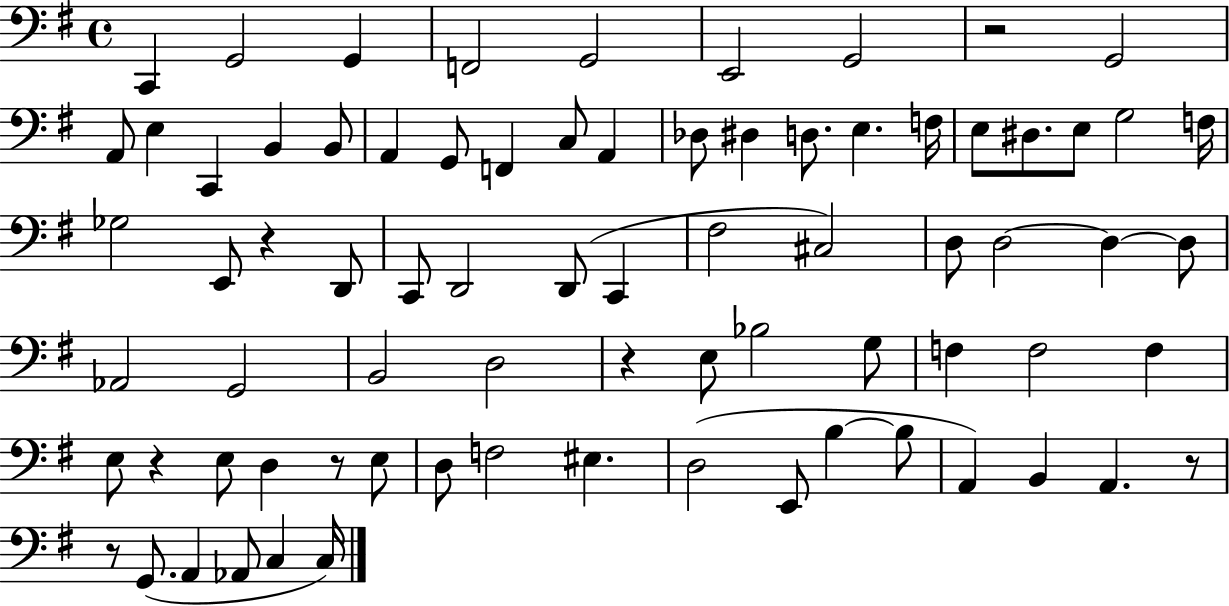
{
  \clef bass
  \time 4/4
  \defaultTimeSignature
  \key g \major
  c,4 g,2 g,4 | f,2 g,2 | e,2 g,2 | r2 g,2 | \break a,8 e4 c,4 b,4 b,8 | a,4 g,8 f,4 c8 a,4 | des8 dis4 d8. e4. f16 | e8 dis8. e8 g2 f16 | \break ges2 e,8 r4 d,8 | c,8 d,2 d,8( c,4 | fis2 cis2) | d8 d2~ d4~ d8 | \break aes,2 g,2 | b,2 d2 | r4 e8 bes2 g8 | f4 f2 f4 | \break e8 r4 e8 d4 r8 e8 | d8 f2 eis4. | d2( e,8 b4~ b8 | a,4) b,4 a,4. r8 | \break r8 g,8.( a,4 aes,8 c4 c16) | \bar "|."
}